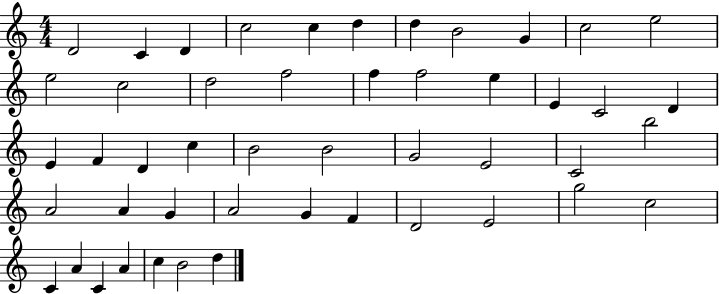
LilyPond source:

{
  \clef treble
  \numericTimeSignature
  \time 4/4
  \key c \major
  d'2 c'4 d'4 | c''2 c''4 d''4 | d''4 b'2 g'4 | c''2 e''2 | \break e''2 c''2 | d''2 f''2 | f''4 f''2 e''4 | e'4 c'2 d'4 | \break e'4 f'4 d'4 c''4 | b'2 b'2 | g'2 e'2 | c'2 b''2 | \break a'2 a'4 g'4 | a'2 g'4 f'4 | d'2 e'2 | g''2 c''2 | \break c'4 a'4 c'4 a'4 | c''4 b'2 d''4 | \bar "|."
}